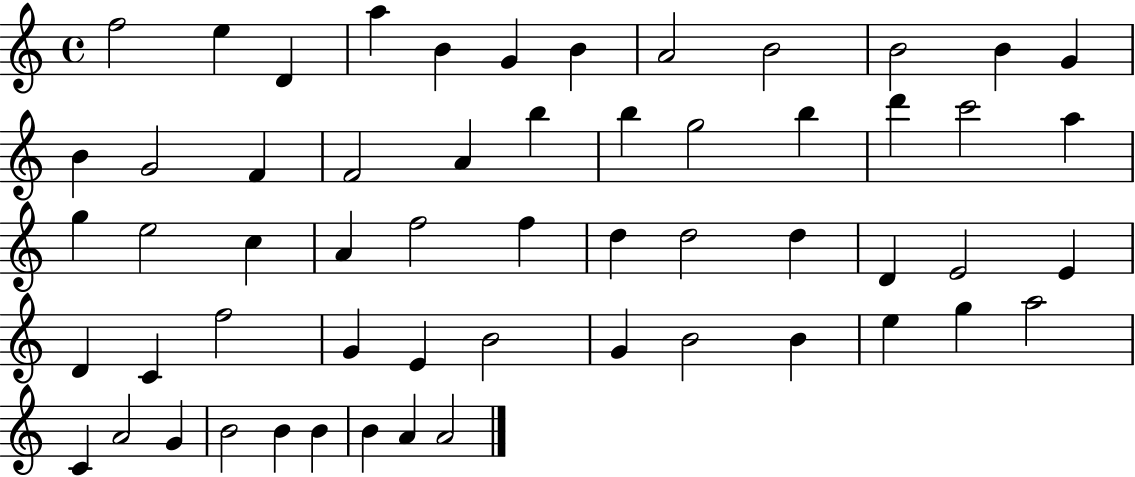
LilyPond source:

{
  \clef treble
  \time 4/4
  \defaultTimeSignature
  \key c \major
  f''2 e''4 d'4 | a''4 b'4 g'4 b'4 | a'2 b'2 | b'2 b'4 g'4 | \break b'4 g'2 f'4 | f'2 a'4 b''4 | b''4 g''2 b''4 | d'''4 c'''2 a''4 | \break g''4 e''2 c''4 | a'4 f''2 f''4 | d''4 d''2 d''4 | d'4 e'2 e'4 | \break d'4 c'4 f''2 | g'4 e'4 b'2 | g'4 b'2 b'4 | e''4 g''4 a''2 | \break c'4 a'2 g'4 | b'2 b'4 b'4 | b'4 a'4 a'2 | \bar "|."
}